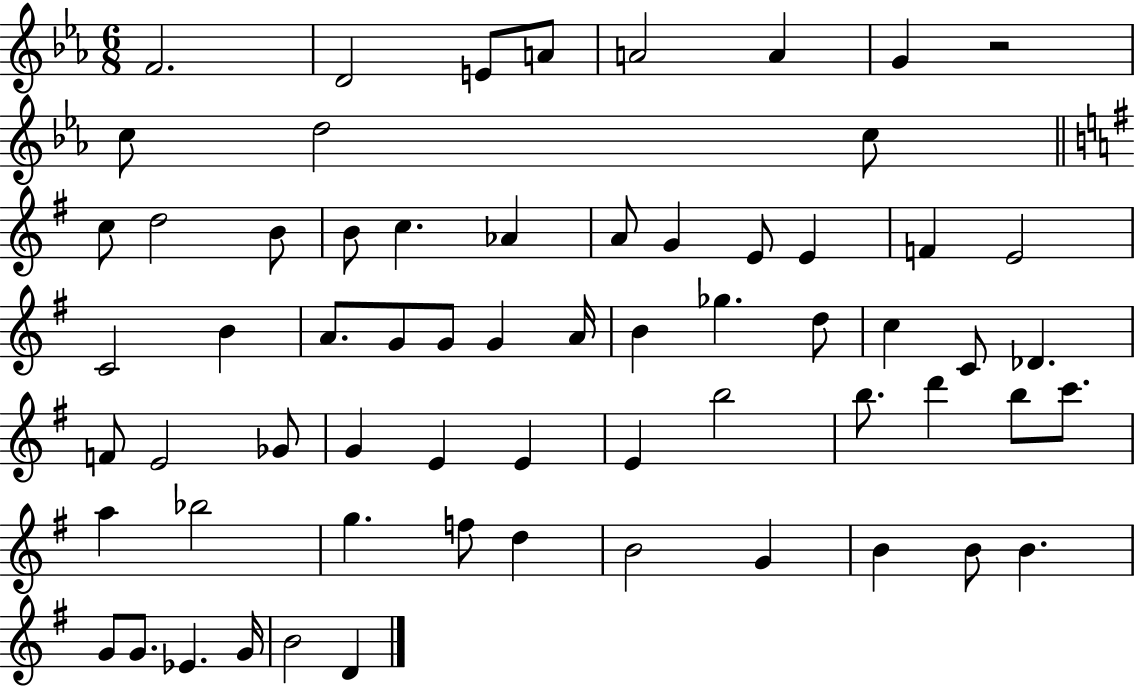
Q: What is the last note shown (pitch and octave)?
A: D4